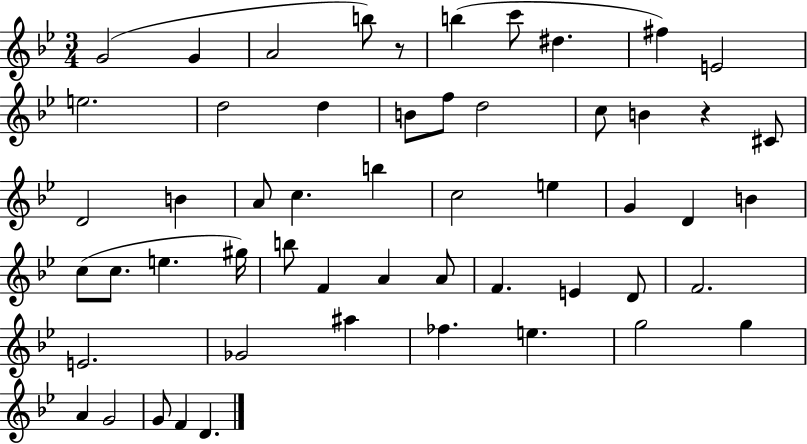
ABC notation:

X:1
T:
M:3/4
L:1/8
K:Bb
(G4 G2 | A4 =b) z | (=b2 c' ^d3 | ^f2) =E4 |
=e6 | d4 d2 | =B f d4 | c =B2 z2 ^C |
D4 =B2 | A c3 =b2 | c4 =e2 | G2 D2 =B2 |
(c c3/2 =e3 ^g/2) | =b F2 A2 A | F3 =E2 D | F6 |
=E6 | _G4 ^a2 | _f3 =e3 | g4 g2 |
A2 G4 | G F2 D3 |]